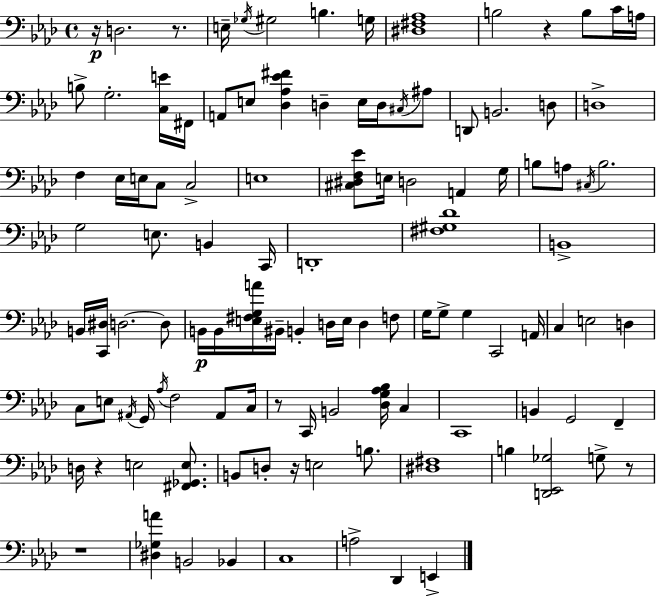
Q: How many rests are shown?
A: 8